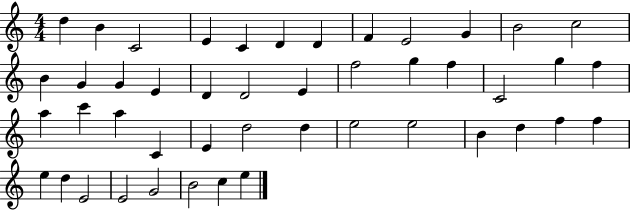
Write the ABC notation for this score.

X:1
T:
M:4/4
L:1/8
K:C
d2 B2 C4 | E2 C2 D2 D2 | F2 E4 G2 | B4 c4 |
B2 G2 G2 E2 | D2 D4 E2 | f4 g2 f2 | C4 g2 f2 |
a2 c'2 a2 C2 | E2 d4 d2 | e4 e4 | B2 d2 f2 f2 |
e2 d2 E4 | E4 G4 | B4 c2 e2 |]